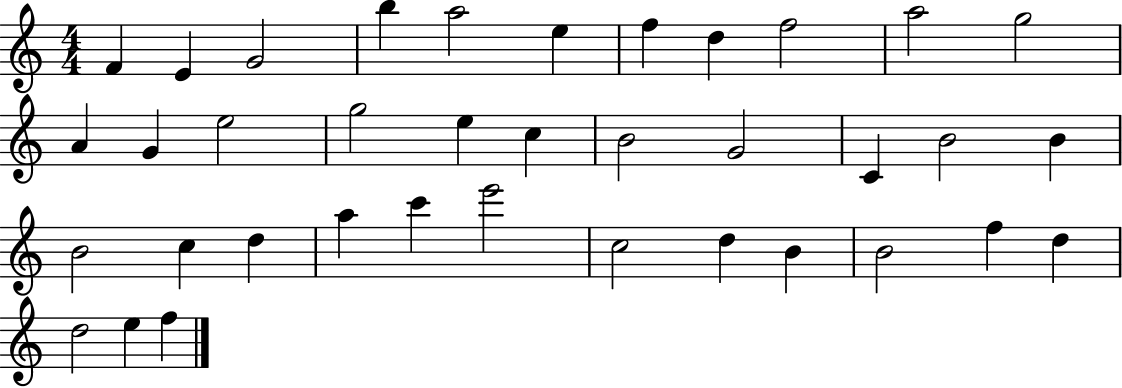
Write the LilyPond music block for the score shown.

{
  \clef treble
  \numericTimeSignature
  \time 4/4
  \key c \major
  f'4 e'4 g'2 | b''4 a''2 e''4 | f''4 d''4 f''2 | a''2 g''2 | \break a'4 g'4 e''2 | g''2 e''4 c''4 | b'2 g'2 | c'4 b'2 b'4 | \break b'2 c''4 d''4 | a''4 c'''4 e'''2 | c''2 d''4 b'4 | b'2 f''4 d''4 | \break d''2 e''4 f''4 | \bar "|."
}